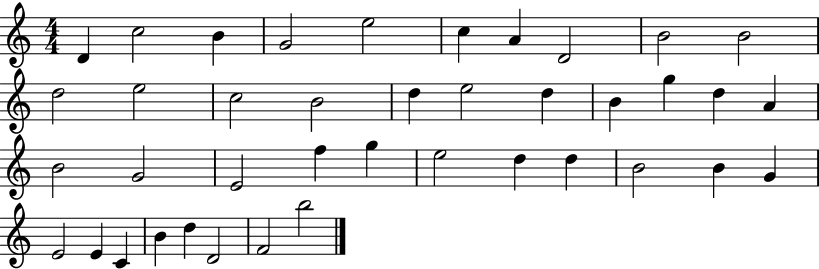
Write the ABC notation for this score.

X:1
T:
M:4/4
L:1/8
K:C
D2 c4 B2 | G4 e4 | c2 A2 D4 | B4 B4 |
d4 e4 | c4 B4 | d2 e4 d2 | B2 g2 d2 A2 |
B4 G4 | E4 f2 g2 | e4 d2 d2 | B4 B2 G2 |
E4 E2 C2 | B2 d2 D4 | F4 b4 |]